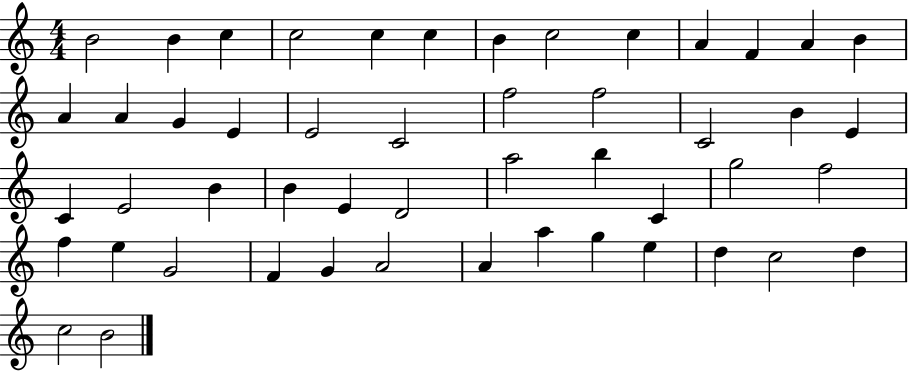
B4/h B4/q C5/q C5/h C5/q C5/q B4/q C5/h C5/q A4/q F4/q A4/q B4/q A4/q A4/q G4/q E4/q E4/h C4/h F5/h F5/h C4/h B4/q E4/q C4/q E4/h B4/q B4/q E4/q D4/h A5/h B5/q C4/q G5/h F5/h F5/q E5/q G4/h F4/q G4/q A4/h A4/q A5/q G5/q E5/q D5/q C5/h D5/q C5/h B4/h